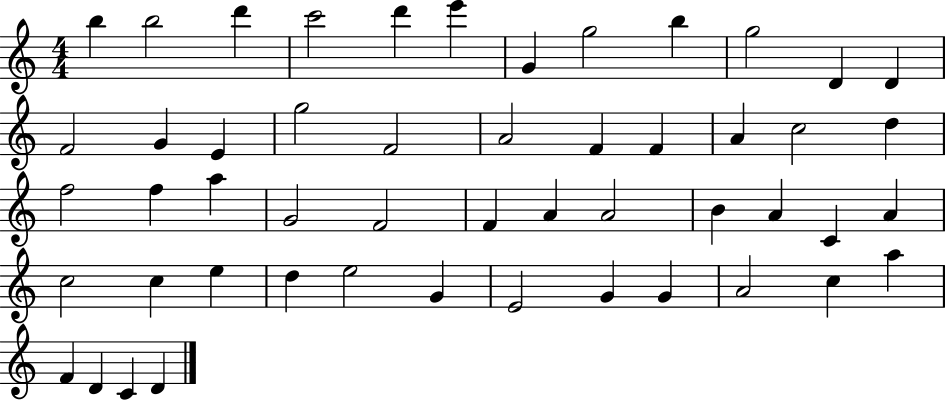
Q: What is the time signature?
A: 4/4